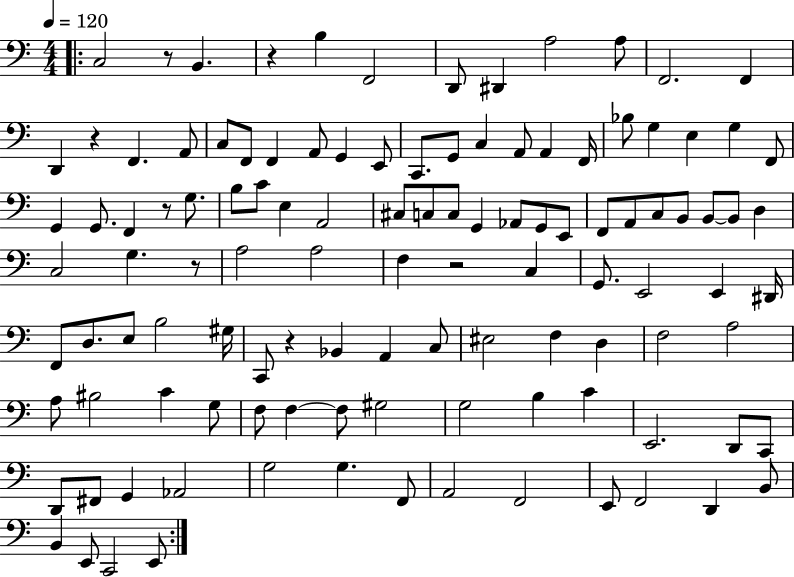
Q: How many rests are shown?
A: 7